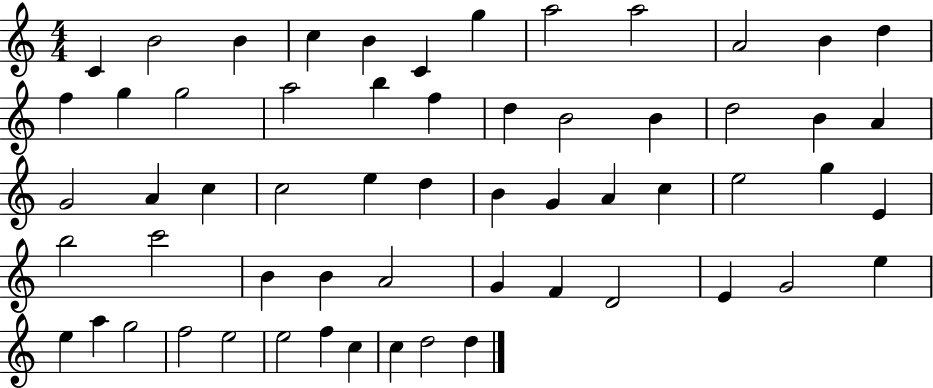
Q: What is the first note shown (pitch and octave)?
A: C4